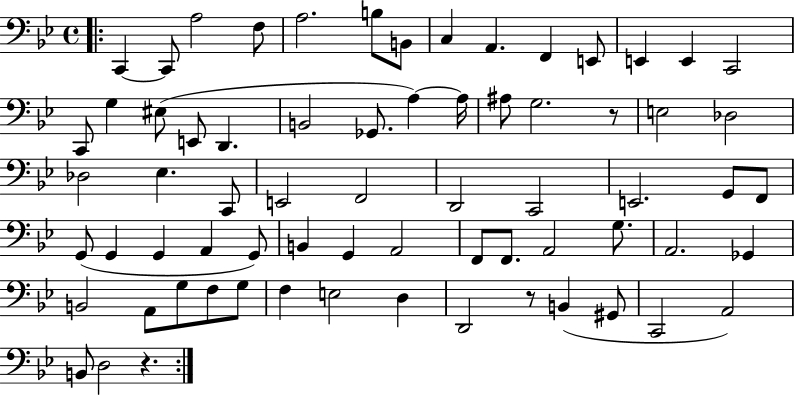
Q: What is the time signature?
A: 4/4